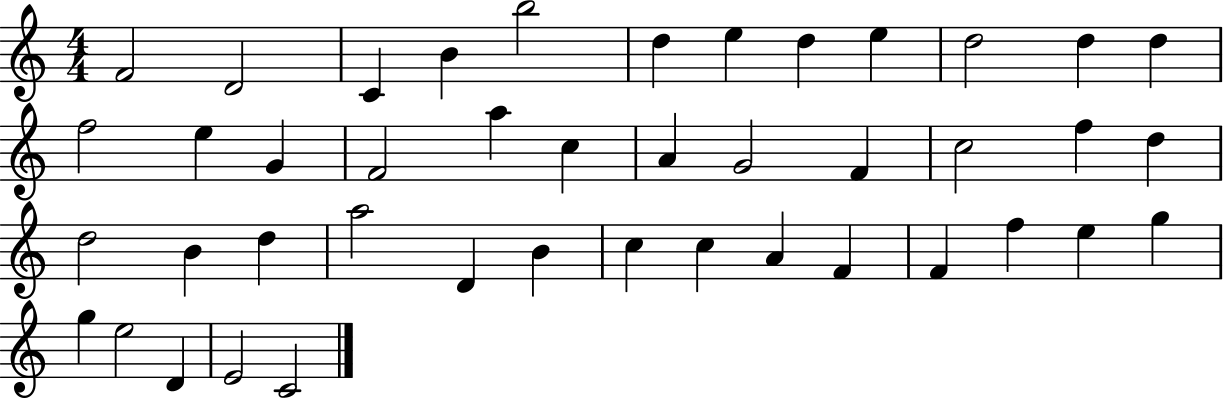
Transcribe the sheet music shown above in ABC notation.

X:1
T:
M:4/4
L:1/8
K:C
F4 D4 | C2 B2 b4 | d2 e2 d2 e2 | d4 d2 d2 |
f4 e2 G2 | F4 a2 c2 | A2 G4 F2 | c4 f2 d2 |
d4 B2 d2 | a4 D2 B2 | c2 c2 A2 F2 | F2 f2 e2 g2 |
g2 e4 D2 | E4 C4 |]